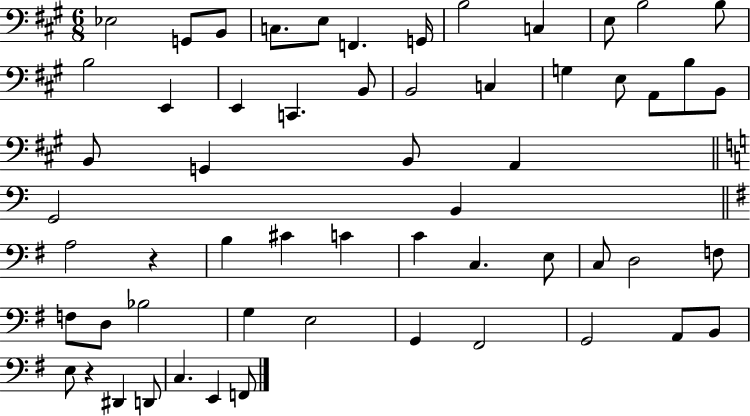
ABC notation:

X:1
T:
M:6/8
L:1/8
K:A clef=bass
_E,4 =G,, B,, | =C,3/2 E, =F,,3 =G,,/2 | B,4 =C,2 | E, B,4 B, |
B,4 E,,2 | E,,2 =C,,3 B,, | B,,4 =C,2 | =G,2 E, A,, B, B,, |
B,, =G,,2 B,, A,,2 ||
K:Am clef=bass
G,,4 B,,2 ||
K:G clef=bass
A,4 z2 | B,2 ^C2 =C2 | C2 C,3 E, | C, D,4 =F, |
=F, D, _B,4 | G,2 E,4 | G,,2 F,,4 | G,,4 A,, B,, |
E, z2 ^D,,2 =D,, | C,3 E,,2 =F,, |]